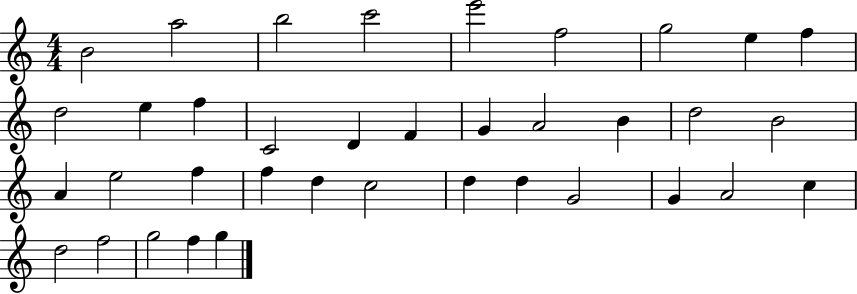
X:1
T:
M:4/4
L:1/8
K:C
B4 a4 | b4 c'4 | e'4 f4 | g4 e2 f2 |
d4 e2 f2 | C4 D2 F2 | G2 A4 B2 | d4 B4 |
A2 e4 f2 | f2 d2 c4 | d2 d2 G4 | G2 A4 c2 |
d4 f4 | g4 f2 g2 |]